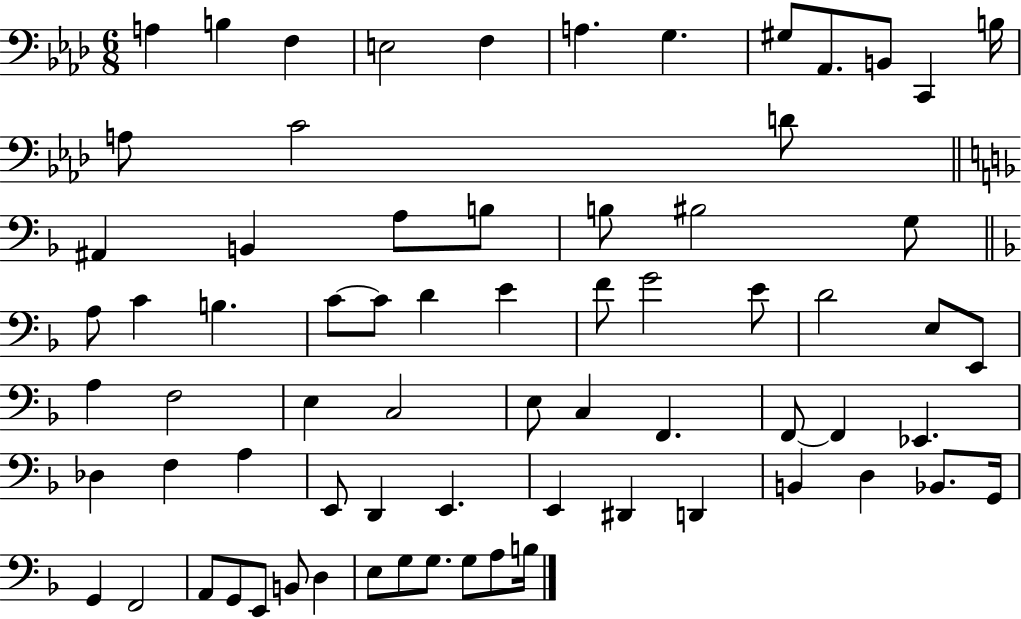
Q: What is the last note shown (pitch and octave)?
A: B3